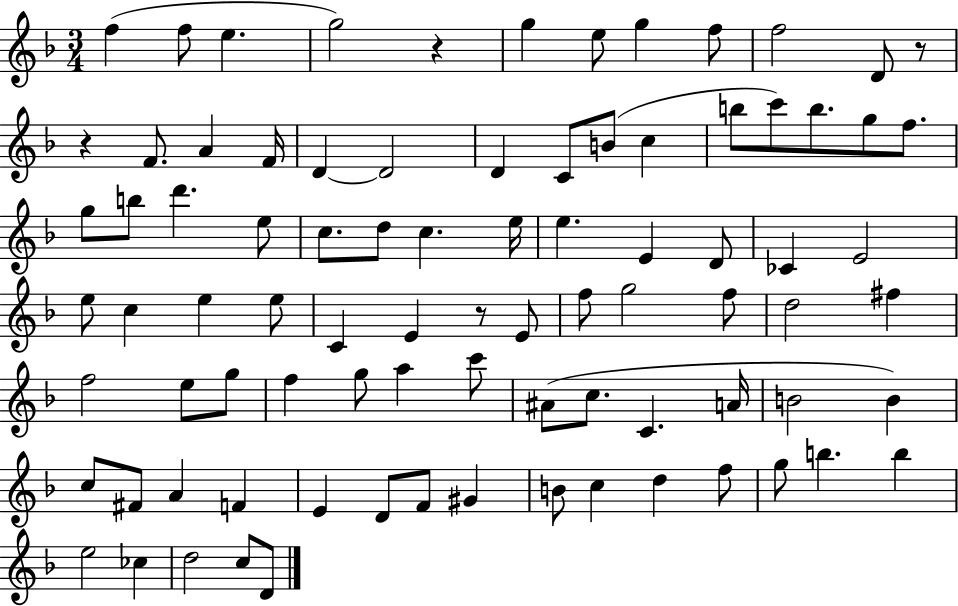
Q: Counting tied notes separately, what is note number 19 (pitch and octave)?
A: C5